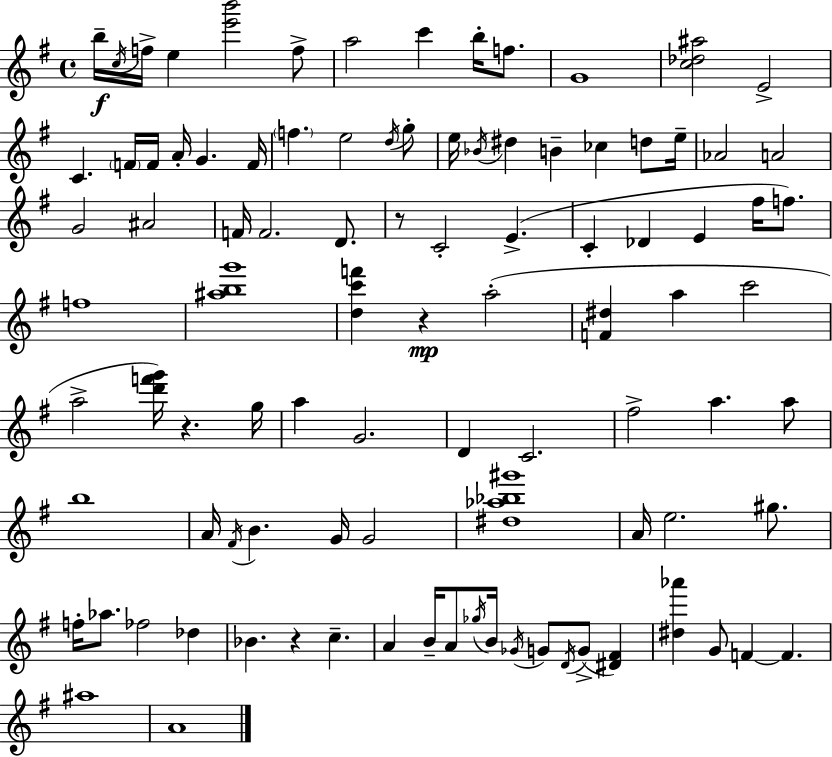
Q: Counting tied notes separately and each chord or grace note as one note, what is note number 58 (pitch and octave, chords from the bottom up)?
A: C4